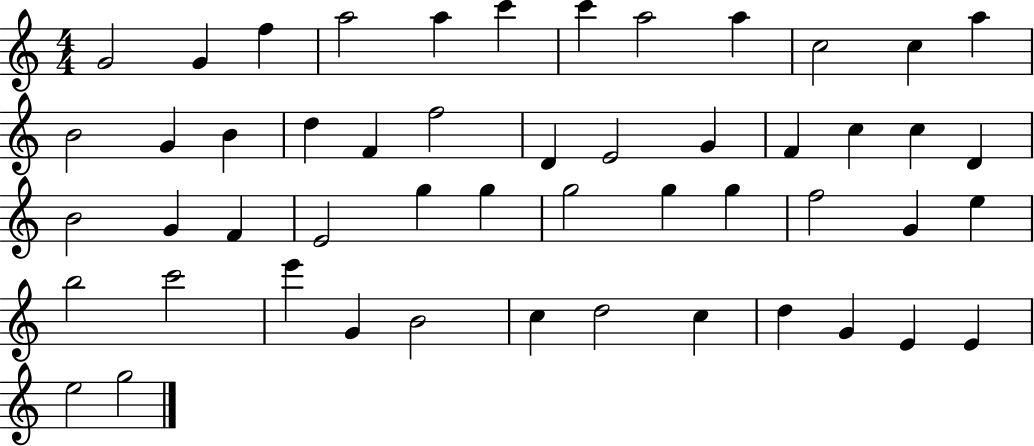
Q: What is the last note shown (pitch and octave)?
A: G5